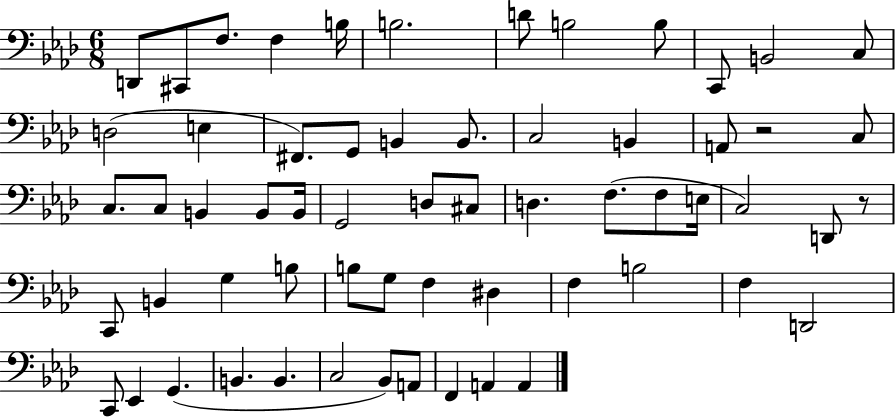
{
  \clef bass
  \numericTimeSignature
  \time 6/8
  \key aes \major
  d,8 cis,8 f8. f4 b16 | b2. | d'8 b2 b8 | c,8 b,2 c8 | \break d2( e4 | fis,8.) g,8 b,4 b,8. | c2 b,4 | a,8 r2 c8 | \break c8. c8 b,4 b,8 b,16 | g,2 d8 cis8 | d4. f8.( f8 e16 | c2) d,8 r8 | \break c,8 b,4 g4 b8 | b8 g8 f4 dis4 | f4 b2 | f4 d,2 | \break c,8 ees,4 g,4.( | b,4. b,4. | c2 bes,8) a,8 | f,4 a,4 a,4 | \break \bar "|."
}